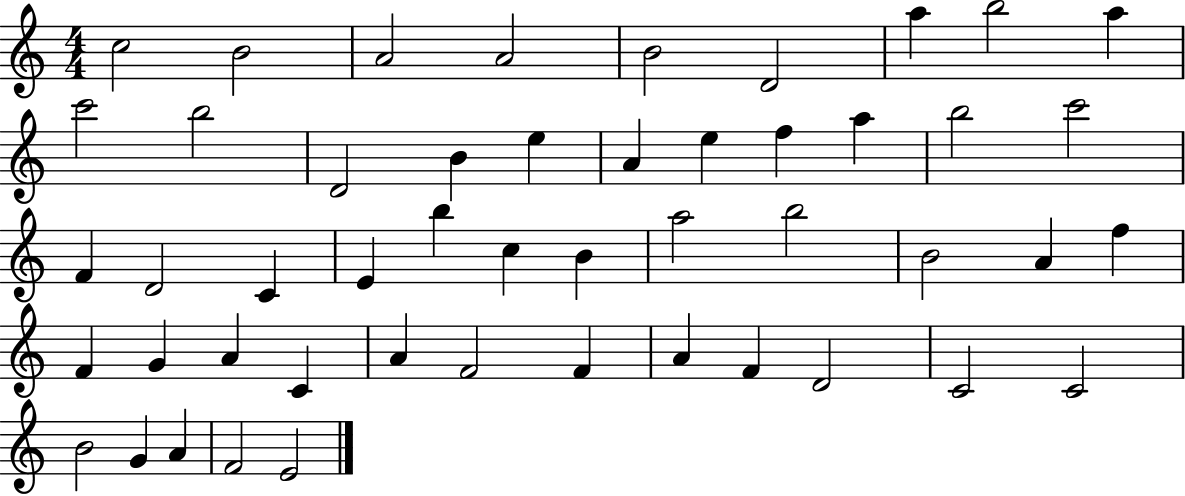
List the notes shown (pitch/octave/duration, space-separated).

C5/h B4/h A4/h A4/h B4/h D4/h A5/q B5/h A5/q C6/h B5/h D4/h B4/q E5/q A4/q E5/q F5/q A5/q B5/h C6/h F4/q D4/h C4/q E4/q B5/q C5/q B4/q A5/h B5/h B4/h A4/q F5/q F4/q G4/q A4/q C4/q A4/q F4/h F4/q A4/q F4/q D4/h C4/h C4/h B4/h G4/q A4/q F4/h E4/h